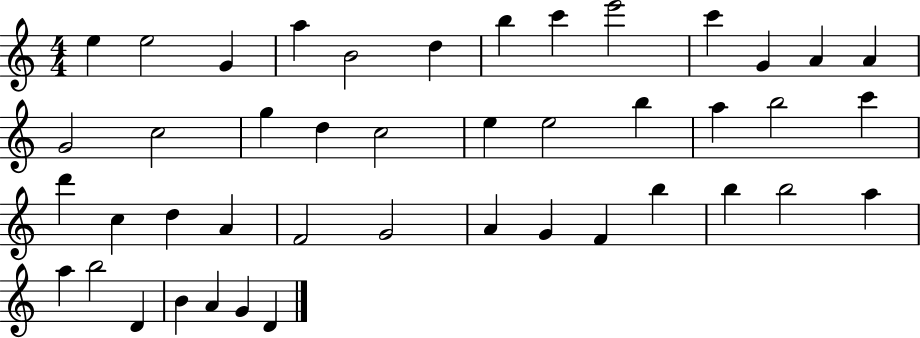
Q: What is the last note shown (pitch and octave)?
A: D4